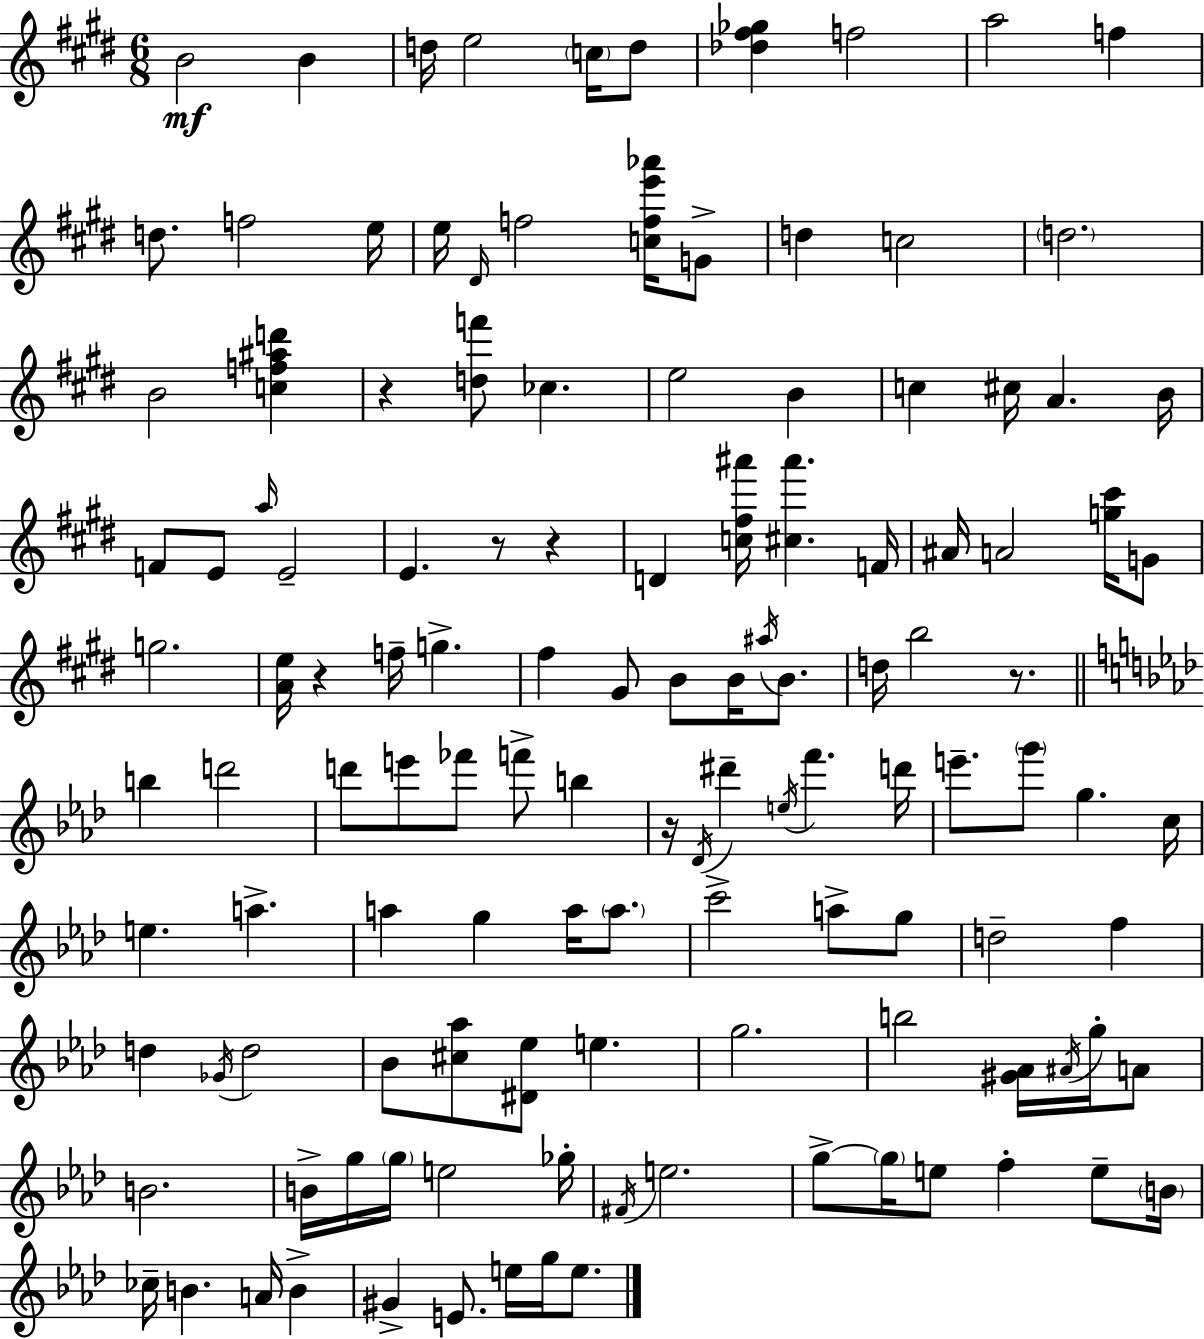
{
  \clef treble
  \numericTimeSignature
  \time 6/8
  \key e \major
  b'2\mf b'4 | d''16 e''2 \parenthesize c''16 d''8 | <des'' fis'' ges''>4 f''2 | a''2 f''4 | \break d''8. f''2 e''16 | e''16 \grace { dis'16 } f''2 <c'' f'' e''' aes'''>16 g'8-> | d''4 c''2 | \parenthesize d''2. | \break b'2 <c'' f'' ais'' d'''>4 | r4 <d'' f'''>8 ces''4. | e''2 b'4 | c''4 cis''16 a'4. b'16 | \break f'8 e'8 \grace { a''16 } e'2-- | e'4. r8 r4 | d'4 <c'' fis'' ais'''>16 <cis'' ais'''>4. f'16 | ais'16 a'2 <g'' cis'''>16 g'8 | \break g''2. | <a' e''>16 r4 f''16-- g''4.-> | fis''4 gis'8 b'8 b'16 \acciaccatura { ais''16 } b'8. | d''16 b''2 r8. | \break \bar "||" \break \key f \minor b''4 d'''2 | d'''8 e'''8 fes'''8 f'''8-> b''4 | r16 \acciaccatura { des'16 } dis'''4-- \acciaccatura { e''16 } f'''4. d'''16 | e'''8.-- \parenthesize g'''8 g''4. c''16 | \break e''4. a''4.-> | a''4 g''4 a''16 \parenthesize a''8. | c'''2-> a''8-> g''8 | d''2-- f''4 | \break d''4 \acciaccatura { ges'16 } d''2 | bes'8 <cis'' aes''>8 <dis' ees''>8 e''4. | g''2. | b''2 <gis' aes'>16 \acciaccatura { ais'16 } g''16-. a'8 | \break b'2. | b'16-> g''16 \parenthesize g''16 e''2 ges''16-. | \acciaccatura { fis'16 } e''2. | g''8->~ \parenthesize g''16 e''8 f''4-. e''8-- \parenthesize b'16 | \break ces''16-- b'4. a'16 b'4-> | gis'4-> e'8. e''16 g''16 e''8. | \bar "|."
}